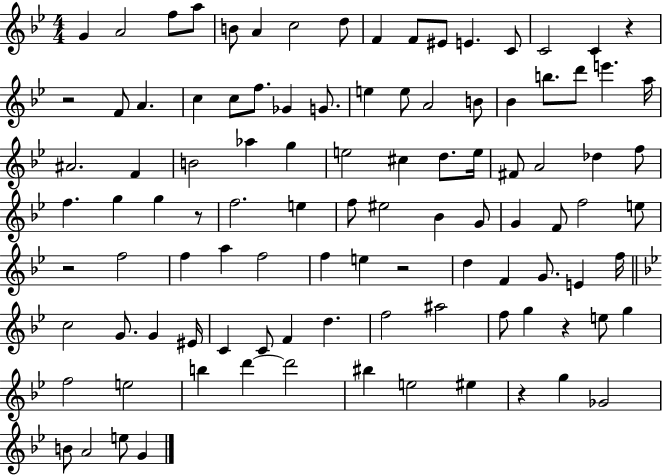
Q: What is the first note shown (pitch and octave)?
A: G4